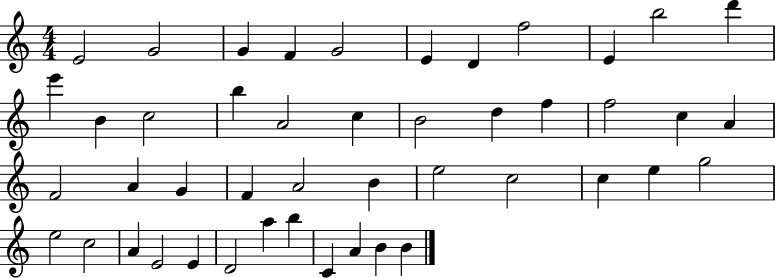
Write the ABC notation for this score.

X:1
T:
M:4/4
L:1/8
K:C
E4 G4 | G2 F2 G4 | E2 D2 f4 | E2 b4 d'2 |
e'2 B2 c4 | b2 A4 c2 | B4 d2 f2 | f4 c2 A2 |
F4 A2 G2 | F2 A4 B2 | e4 c4 | c2 e2 g4 |
e4 c4 | A2 E4 E2 | D4 a2 b2 | C2 A2 B2 B2 |]